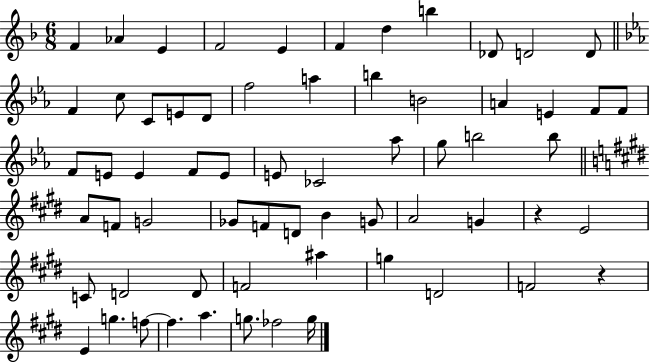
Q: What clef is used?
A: treble